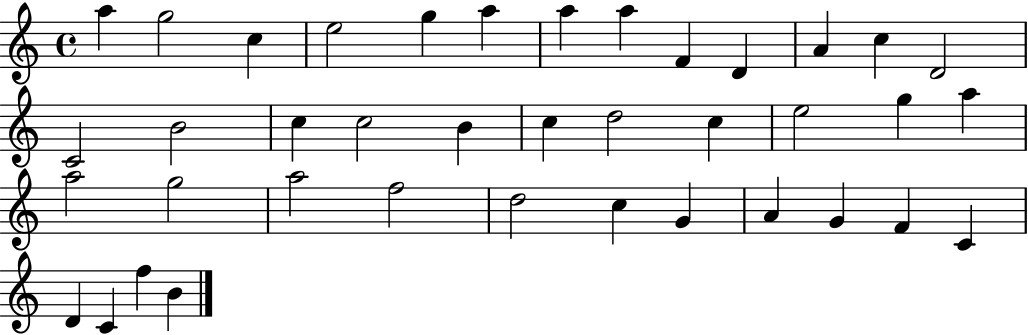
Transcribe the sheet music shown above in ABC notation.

X:1
T:
M:C
L:1/8
K:C
a2 g4 c2 | e4 g2 a2 | a2 a2 F2 D2 | A2 c2 D4 |
C4 B4 | c2 c4 B2 | c2 d4 c2 | e4 g2 a2 |
a4 g4 | a4 f4 | d4 c2 G2 | A2 G2 F2 C2 |
D2 C2 f2 B2 |]